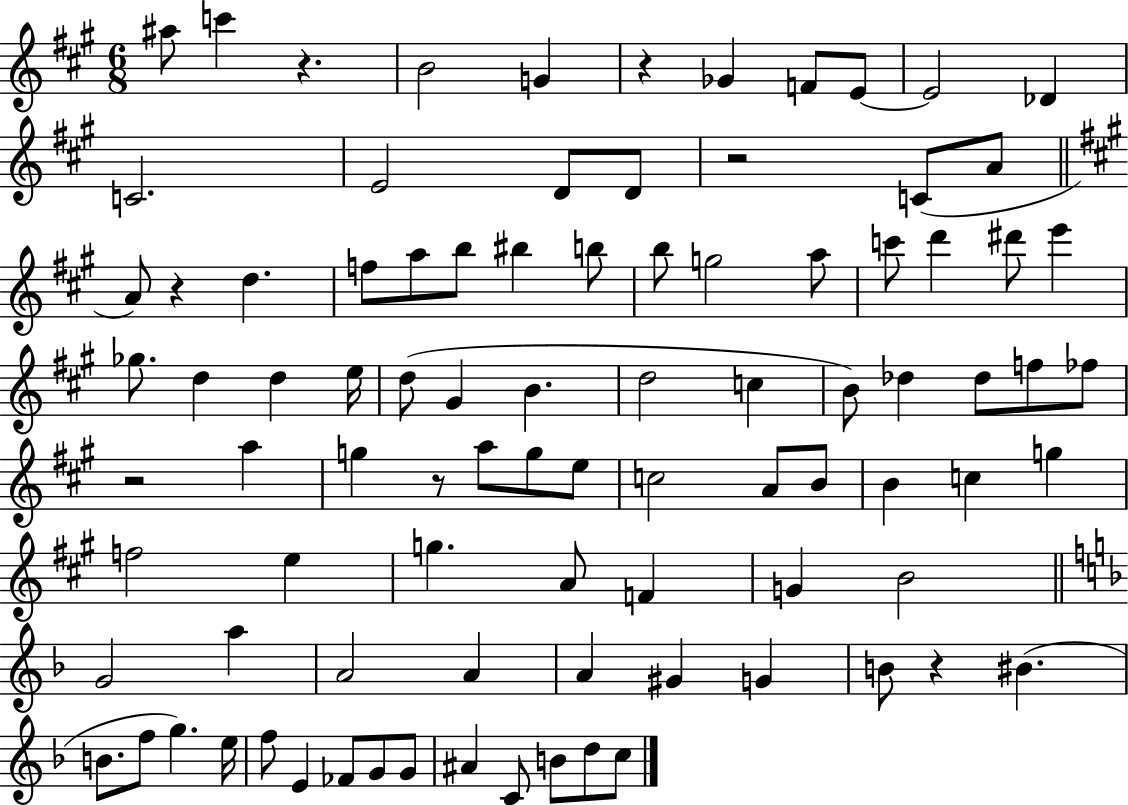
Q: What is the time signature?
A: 6/8